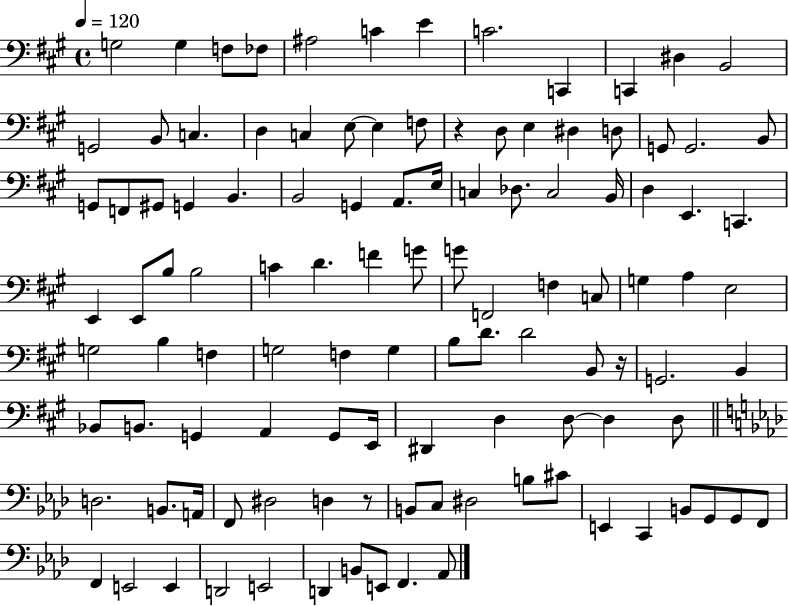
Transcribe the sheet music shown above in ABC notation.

X:1
T:
M:C
L:1/8
Q:1/4=120
K:A clef=bass
=G,4 =G,2 =F, _F, | ^A,4 =C2 E2 | =C6 =C,,2 | =C,,2 ^D,2 B,,4 |
=G,,4 B,, =C,3 | D,2 =C,2 E,- E,2 =F, | z2 D, E,2 ^D,2 =D, | =G,, =G,,6 B,, |
=G,, =F,, ^G,, =G,,2 B,,3 | B,,4 =G,,2 A,,3/2 E,/2 | =C,2 _D,3/2 =C,4 B,,/2 | D,2 E,,3 =C,,3 |
E,,2 E,, B, B,4 | =C2 D3 =F2 =G | =G =F,,4 =F,2 =C, | =G,2 A,2 E,4 |
=G,4 B,2 =F,2 | =G,4 =F,2 =G,2 | B, D3/2 D4 B,, z/2 | =G,,6 B,,2 |
_B,, =B,,3/2 =G,,2 A,,2 =G,, E,,/2 | ^D,,2 =D,2 =D,- =D,2 =D, ||
K:Fm clef=bass
=D,6 =B,,3/2 =A,,/2 | F,, ^D,4 =D,2 z | =B,, C, ^D,4 =B, ^C | =E,,2 C,,2 =B,, G,, G,, F,, |
F,,2 =E,,4 =E,,2 | =D,,4 =E,,4 | =D,,2 =B,, =E,, F,,3 A,, |]